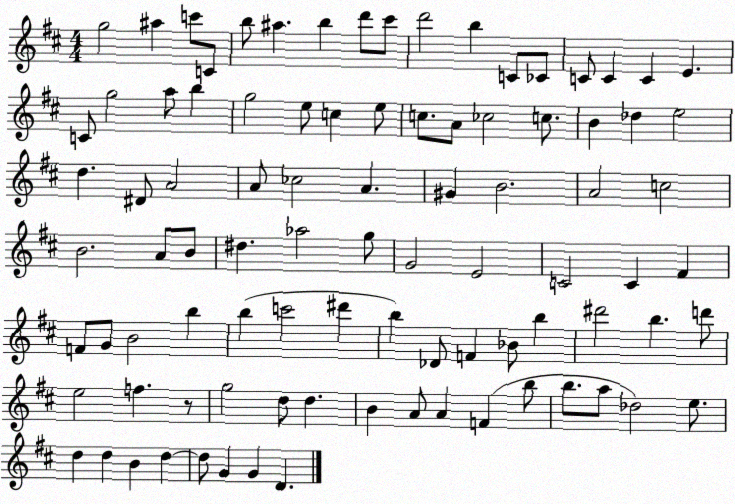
X:1
T:
M:4/4
L:1/8
K:D
g4 ^a2 =c' =C | b ^a3 b2 d' c' | d'4 b2 =C _C | =C =C2 =C2 E3 |
=C g4 a b2 | g4 e =c2 e | =c3/2 A _c4 =c3/2 | B2 _d2 e4 |
d3 ^D A4 | A _c4 A3 | ^G2 B6 | A4 =c4 |
B6 A B | ^d3 _a4 g | G4 E4 | =C4 =C2 F2 |
=F G B4 b2 | (b2 =c'4 ^d'2 | b2) _D =F2 _B =b2 | ^d'4 b3 =d' |
e4 =f3 z | g4 d d3 | B2 A A2 (=F2 b | b3/2 a _d4) e3/2 |
d2 d2 B2 d2- | d G2 G2 D3 |]